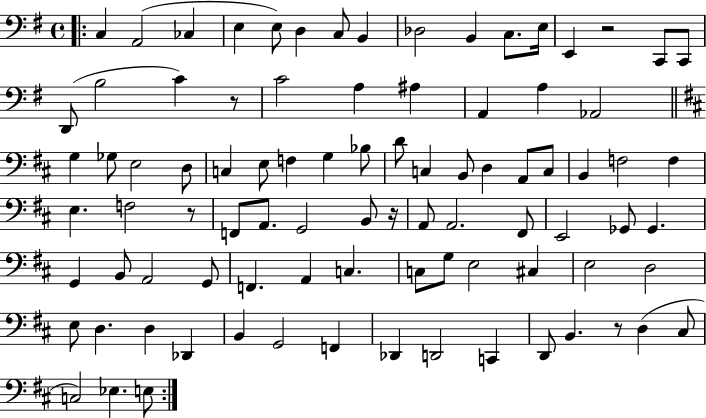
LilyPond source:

{
  \clef bass
  \time 4/4
  \defaultTimeSignature
  \key g \major
  \repeat volta 2 { \bar ".|:" c4 a,2( ces4 | e4 e8) d4 c8 b,4 | des2 b,4 c8. e16 | e,4 r2 c,8 c,8 | \break d,8( b2 c'4) r8 | c'2 a4 ais4 | a,4 a4 aes,2 | \bar "||" \break \key d \major g4 ges8 e2 d8 | c4 e8 f4 g4 bes8 | d'8 c4 b,8 d4 a,8 c8 | b,4 f2 f4 | \break e4. f2 r8 | f,8 a,8. g,2 b,8 r16 | a,8 a,2. fis,8 | e,2 ges,8 ges,4. | \break g,4 b,8 a,2 g,8 | f,4. a,4 c4. | c8 g8 e2 cis4 | e2 d2 | \break e8 d4. d4 des,4 | b,4 g,2 f,4 | des,4 d,2 c,4 | d,8 b,4. r8 d4( cis8 | \break c2) ees4. e8 | }
}